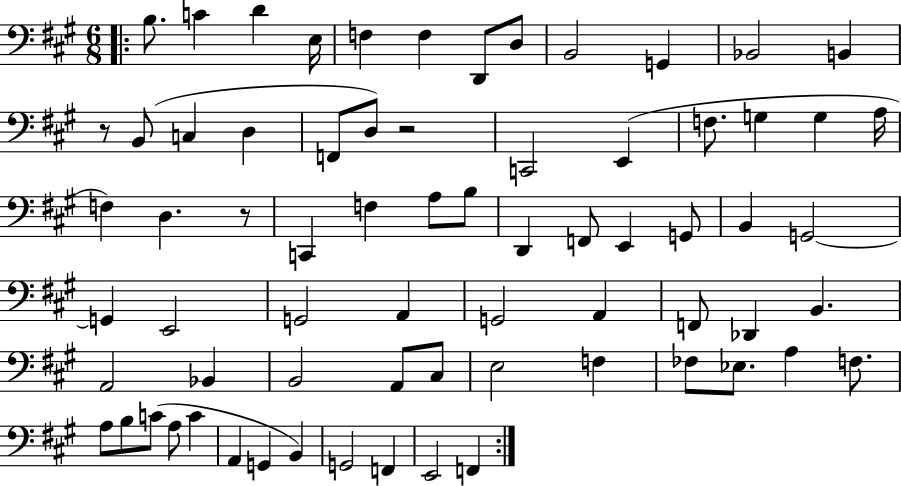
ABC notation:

X:1
T:
M:6/8
L:1/8
K:A clef=bass
|: B,3/2 =C2 D2 E,/2 | =F,2 =F,2 D,, D, | B,,4 =G,,2 | _B,,4 =B,,2 |
z (B,, =C,2 D,2 | =F,, D,) z4 | =C,,4 (E,,2 | =F,3/2 =G,2 =G,2 A,/2 |
=F,2) D,3 z | =C,,2 =F,2 A, B, | D,,2 =F,, E,,2 =G,, | B,,2 =G,,4- |
=G,,2 E,,4 | =G,,4 A,,2 | =G,,4 A,,2 | =F,, _D,,2 B,,3 |
A,,4 _B,,2 | B,,4 A,, C, | E,4 =F,2 | _F, _E,3/2 A,2 =F,3/2 |
A, B, (=C A, =C2 | A,,2 =G,,2 B,,2) | =G,,4 =F,,2 | E,,4 =F,,2 :|